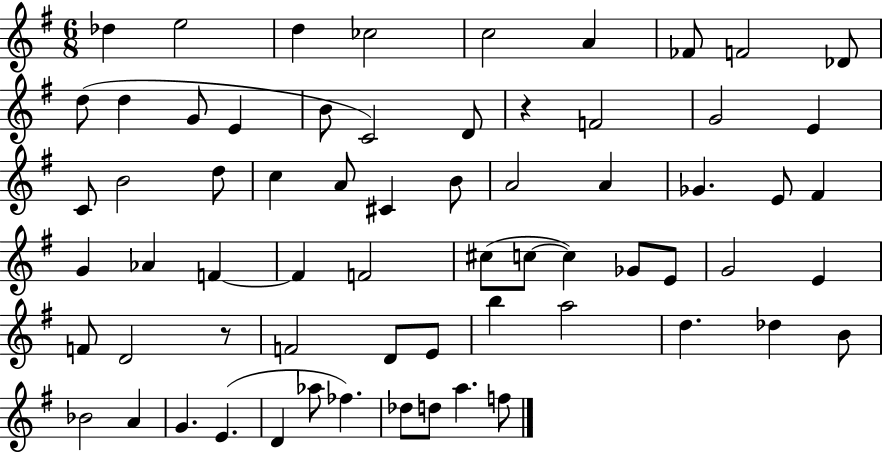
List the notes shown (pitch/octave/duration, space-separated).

Db5/q E5/h D5/q Cb5/h C5/h A4/q Fb4/e F4/h Db4/e D5/e D5/q G4/e E4/q B4/e C4/h D4/e R/q F4/h G4/h E4/q C4/e B4/h D5/e C5/q A4/e C#4/q B4/e A4/h A4/q Gb4/q. E4/e F#4/q G4/q Ab4/q F4/q F4/q F4/h C#5/e C5/e C5/q Gb4/e E4/e G4/h E4/q F4/e D4/h R/e F4/h D4/e E4/e B5/q A5/h D5/q. Db5/q B4/e Bb4/h A4/q G4/q. E4/q. D4/q Ab5/e Fb5/q. Db5/e D5/e A5/q. F5/e